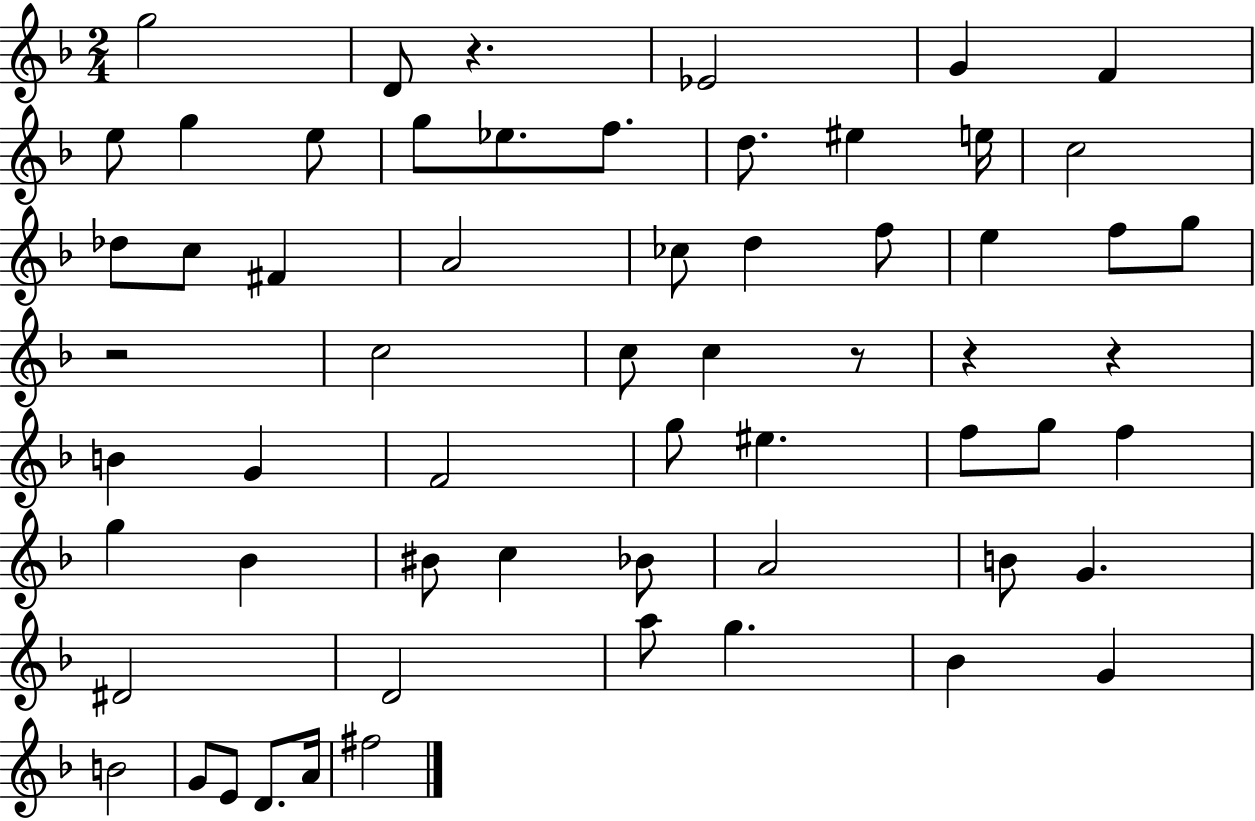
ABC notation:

X:1
T:
M:2/4
L:1/8
K:F
g4 | D z3 | _E4 | G2 F2 |
e g2 e | g _e3/2 f3/2 | d3/2 ^e2 =e/2 | c4 |
_d c ^F2 | A4 | _c d2 f | e2 f g |
z4 | c4 | c c2 z | z2 z2 |
=B2 G2 | F4 | g ^e3 | f g f2 |
g2 B2 | ^B c2 _B | A4 | =B G3 |
^D4 | D4 | a g3 | B2 G2 |
=B4 | G E D3/2 A/2 | ^f4 |]